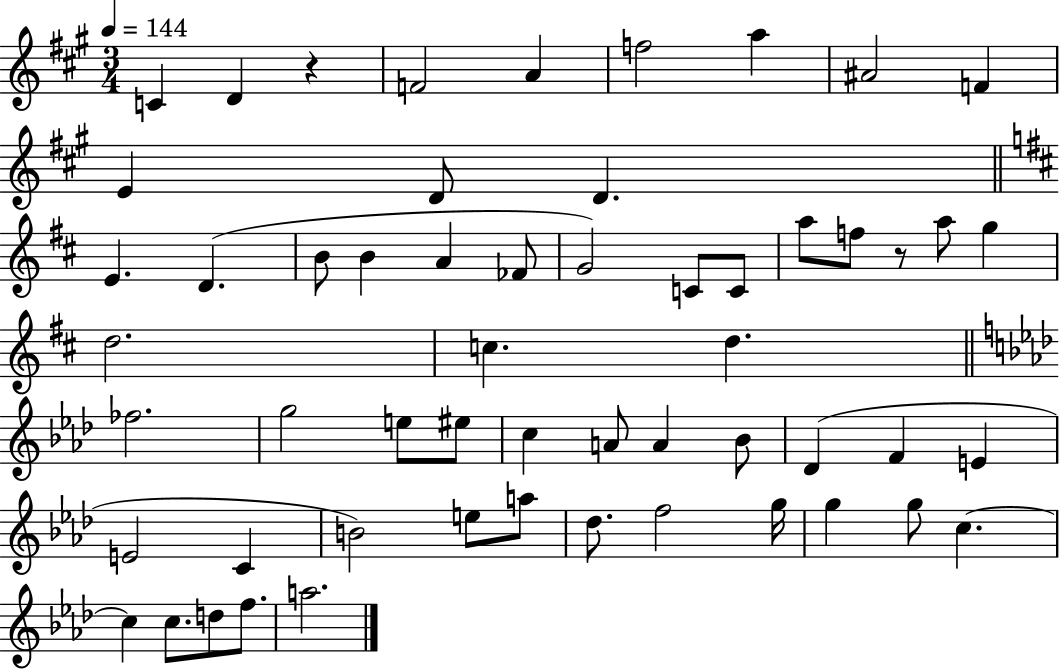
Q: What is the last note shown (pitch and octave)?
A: A5